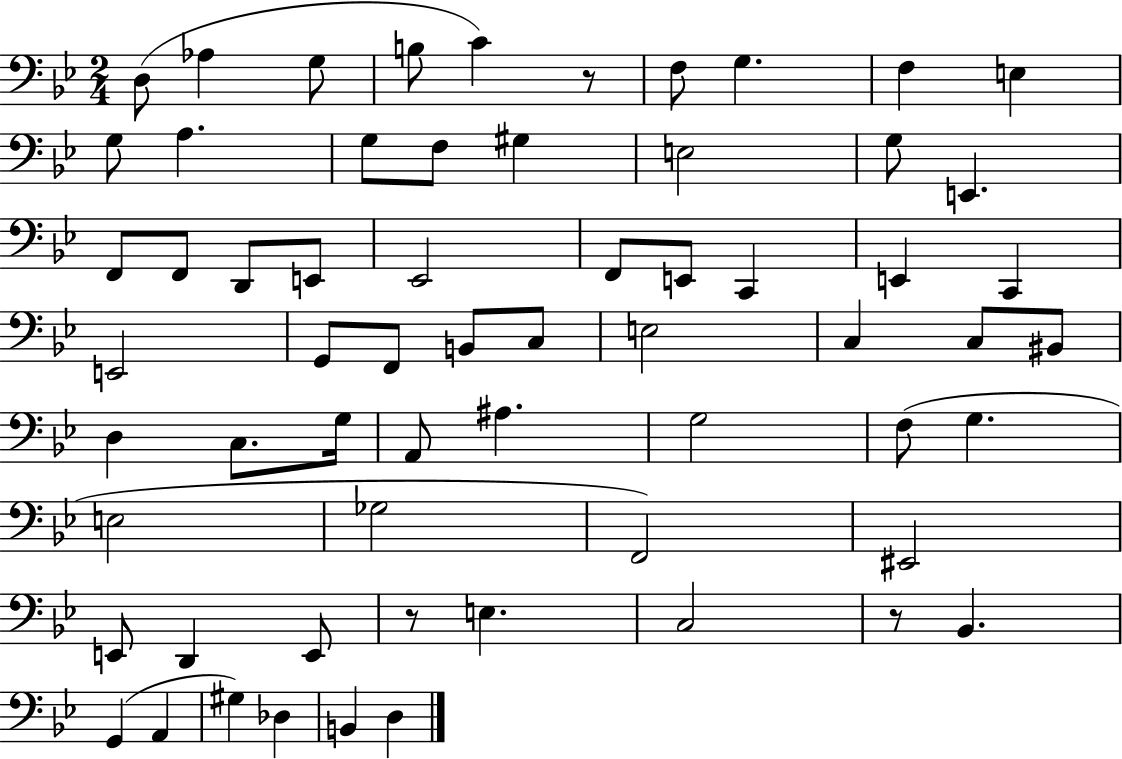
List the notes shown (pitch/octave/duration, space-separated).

D3/e Ab3/q G3/e B3/e C4/q R/e F3/e G3/q. F3/q E3/q G3/e A3/q. G3/e F3/e G#3/q E3/h G3/e E2/q. F2/e F2/e D2/e E2/e Eb2/h F2/e E2/e C2/q E2/q C2/q E2/h G2/e F2/e B2/e C3/e E3/h C3/q C3/e B#2/e D3/q C3/e. G3/s A2/e A#3/q. G3/h F3/e G3/q. E3/h Gb3/h F2/h E#2/h E2/e D2/q E2/e R/e E3/q. C3/h R/e Bb2/q. G2/q A2/q G#3/q Db3/q B2/q D3/q